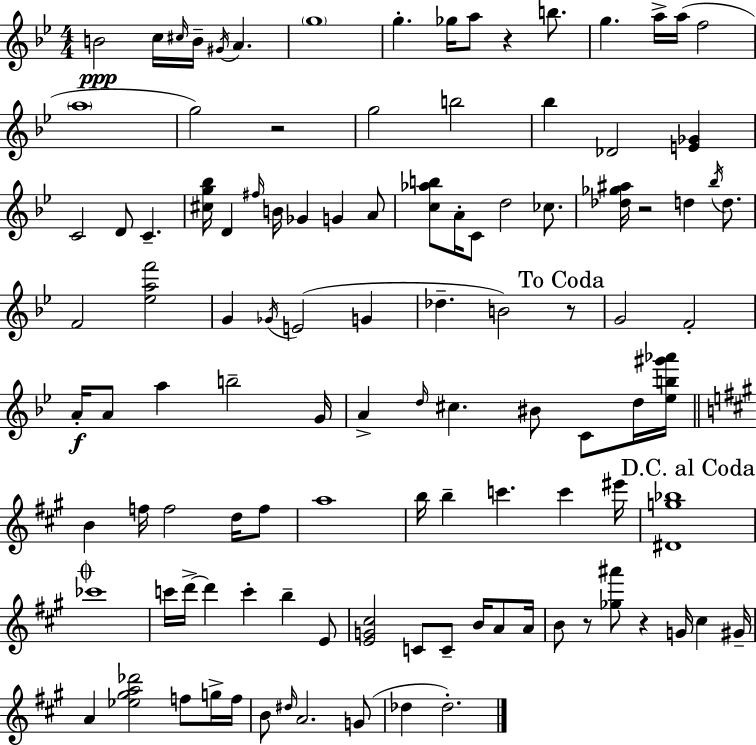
B4/h C5/s {C#5/s} B4/s {G#4/s} A4/q. G5/w G5/q. Gb5/s A5/e R/q B5/e. G5/q. A5/s A5/s F5/h A5/w G5/h R/h G5/h B5/h Bb5/q Db4/h [E4,Gb4]/q C4/h D4/e C4/q. [C#5,G5,Bb5]/s D4/q {F#5/s} B4/s Gb4/q G4/q A4/e [C5,Ab5,B5]/e A4/s C4/e D5/h Cb5/e. [Db5,Gb5,A#5]/s R/h D5/q {Bb5/s} D5/e. F4/h [Eb5,A5,F6]/h G4/q {Gb4/s} E4/h G4/q Db5/q. B4/h R/e G4/h F4/h A4/s A4/e A5/q B5/h G4/s A4/q {D5/s} C#5/q. B#4/e C4/e D5/s [Eb5,B5,G#6,Ab6]/s B4/q F5/s F5/h D5/s F5/e A5/w B5/s B5/q C6/q. C6/q E#6/s [D#4,G5,Bb5]/w Cb6/w C6/s D6/s D6/q C6/q B5/q E4/e [E4,G4,C#5]/h C4/e C4/e B4/s A4/e A4/s B4/e R/e [Gb5,A#6]/e R/q G4/s C#5/q G#4/s A4/q [Eb5,G#5,A5,Db6]/h F5/e G5/s F5/s B4/e {D#5/s} A4/h. G4/e Db5/q Db5/h.